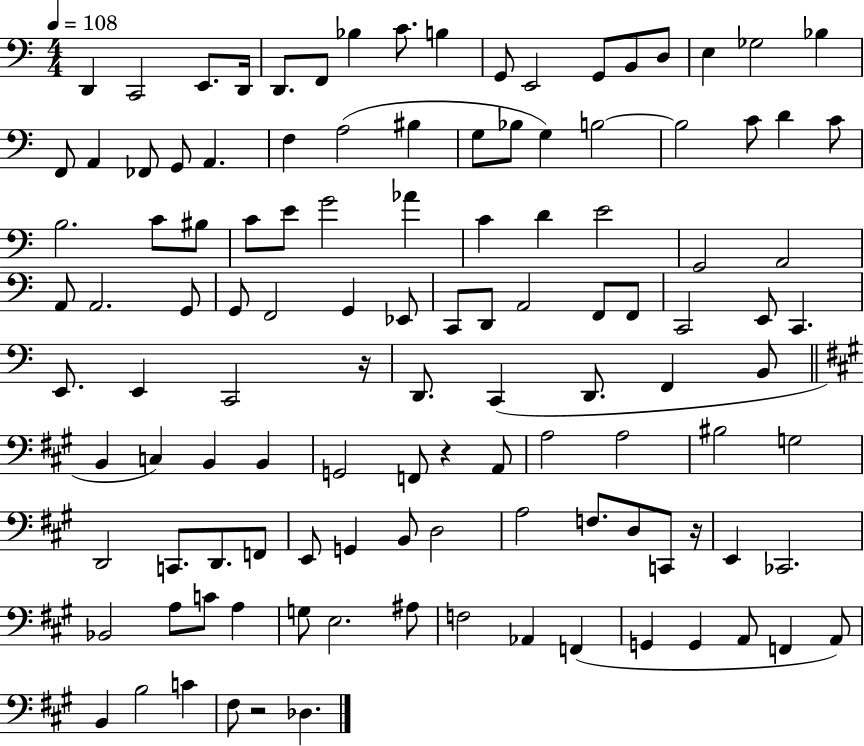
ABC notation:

X:1
T:
M:4/4
L:1/8
Q:1/4=108
K:C clef=bass
D,,2 C,,4 E,,3/2 D,,/2 | D,,3/2 F,, _B,2 C3/2 =B,2 | G,, E,,4 G,, B,, D, | E,2 _G,4 _B,2 |
F,, A,,2 _F,, G,, A,,3 | F,2 (A,4 ^B,2 | G, _B, G,2) =B,4- | B,4 C D2 C |
B,6 C ^B, | C E G4 _A2 | C2 D2 E4 | G,,4 A,,4 |
A,, A,,6 G,, | G,, F,,4 G,,2 _E,, | C,, D,, A,,4 F,, F,, | C,,4 E,, C,,3 |
E,,3/2 E,,2 C,,4 z/2 | D,,3/2 (C,,2 D,,3/2 F,,2 B,, ||
K:A clef=bass
B,,2 =C,2) B,,2 B,,2 | =G,,4 =F,, z2 A,, | A,4 A,4 | ^B,4 =G,4 |
D,,4 =C,,3/2 D,,3/2 =F,, | E,, =G,,2 B,, D,4 | A,4 =F,3/2 D, =C,, z/2 | E,,2 _C,,6 |
_B,,4 A, =C A,2 | =G, E,6 ^A, | =F,4 _A,,2 (=F,,2 | =G,,2 =G,,2 A,, =F,,2 A,,) |
B,,2 B,4 =C2 | F, z4 _D,3 |]